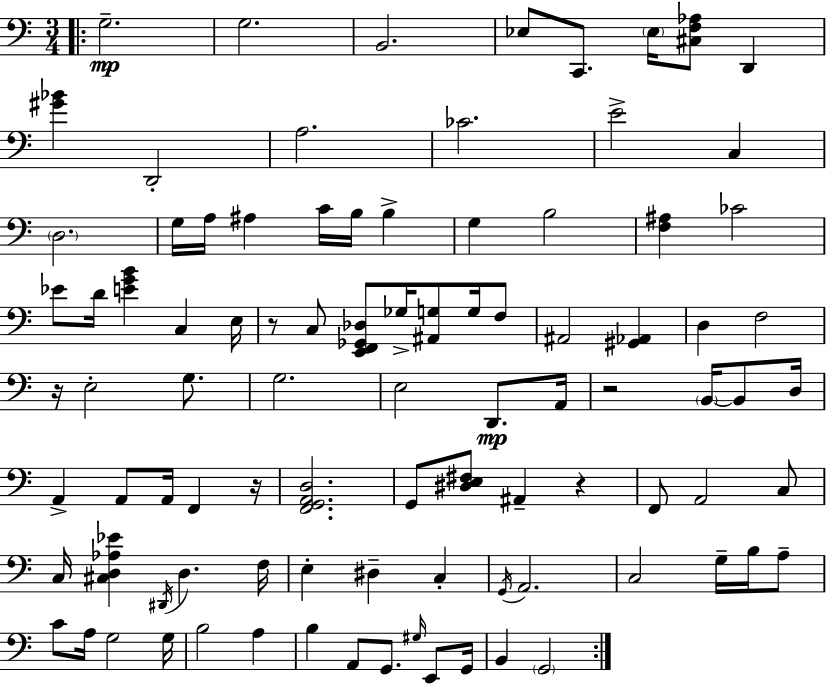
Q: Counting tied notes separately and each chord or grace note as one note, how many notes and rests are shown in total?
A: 93